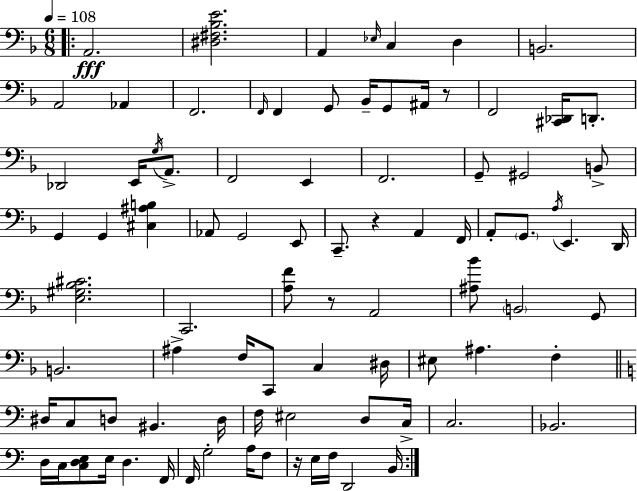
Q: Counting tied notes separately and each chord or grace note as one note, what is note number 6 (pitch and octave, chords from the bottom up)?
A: D3